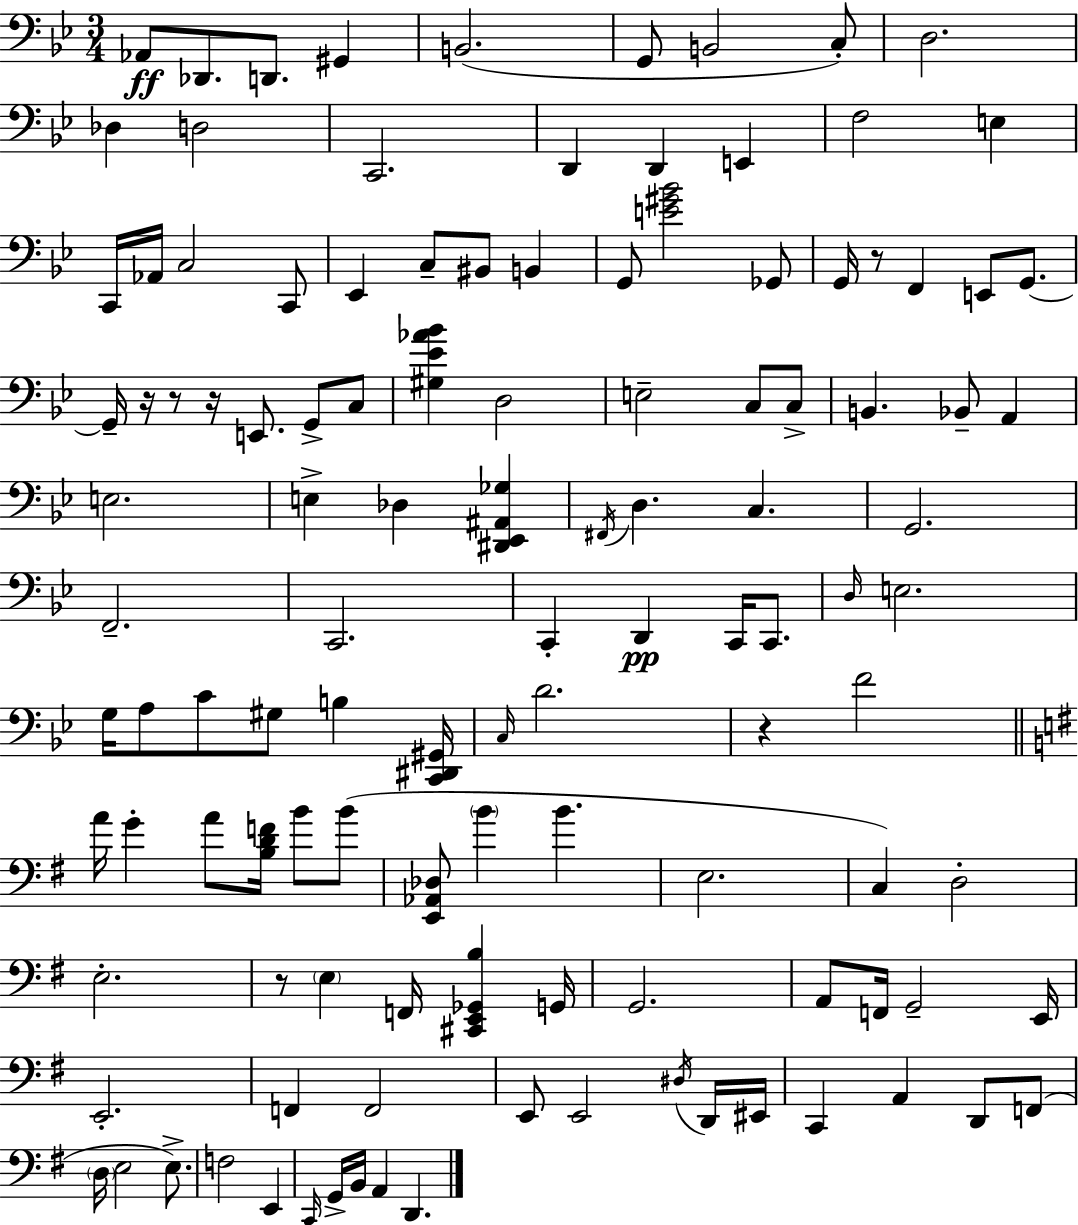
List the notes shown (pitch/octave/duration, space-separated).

Ab2/e Db2/e. D2/e. G#2/q B2/h. G2/e B2/h C3/e D3/h. Db3/q D3/h C2/h. D2/q D2/q E2/q F3/h E3/q C2/s Ab2/s C3/h C2/e Eb2/q C3/e B#2/e B2/q G2/e [E4,G#4,Bb4]/h Gb2/e G2/s R/e F2/q E2/e G2/e. G2/s R/s R/e R/s E2/e. G2/e C3/e [G#3,Eb4,Ab4,Bb4]/q D3/h E3/h C3/e C3/e B2/q. Bb2/e A2/q E3/h. E3/q Db3/q [D#2,Eb2,A#2,Gb3]/q {F#2/s} D3/q. C3/q. G2/h. F2/h. C2/h. C2/q D2/q C2/s C2/e. {D3/s} E3/h. G3/s A3/e C4/e G#3/e B3/q [C2,D#2,G#2]/s {C3/s} D4/h. R/q F4/h A4/s G4/q A4/e [B3,D4,F4]/s B4/e B4/e [E2,Ab2,Db3]/e B4/q B4/q. E3/h. C3/q D3/h E3/h. R/e E3/q F2/s [C#2,E2,Gb2,B3]/q G2/s G2/h. A2/e F2/s G2/h E2/s E2/h. F2/q F2/h E2/e E2/h {D#3/s} D2/s E#2/s C2/q A2/q D2/e F2/e D3/s E3/h E3/e. F3/h E2/q {C2/s} G2/s B2/s A2/q D2/q.